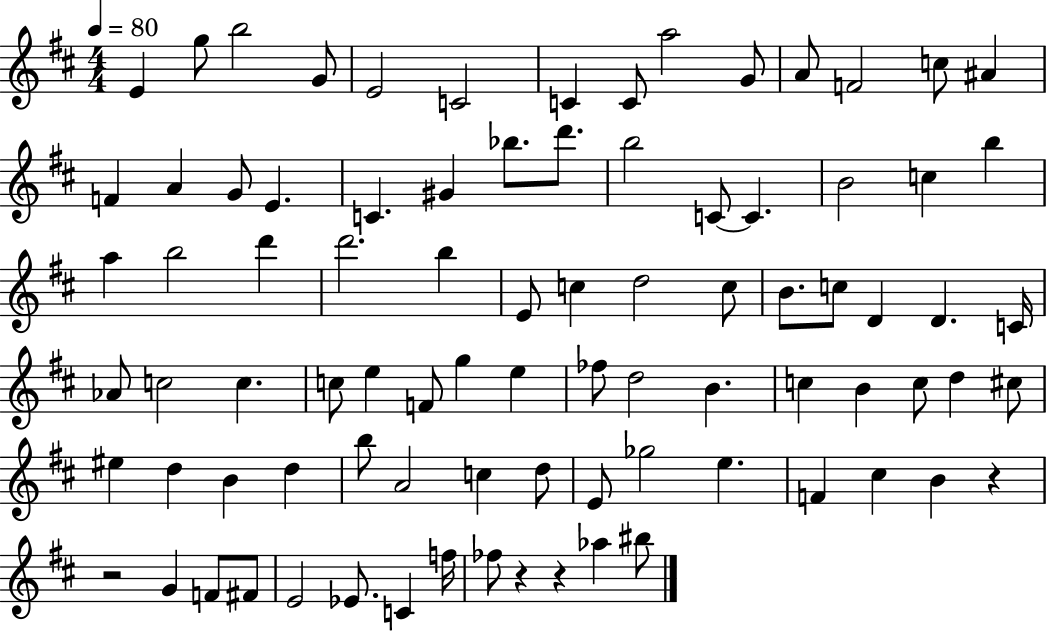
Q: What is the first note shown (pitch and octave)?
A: E4